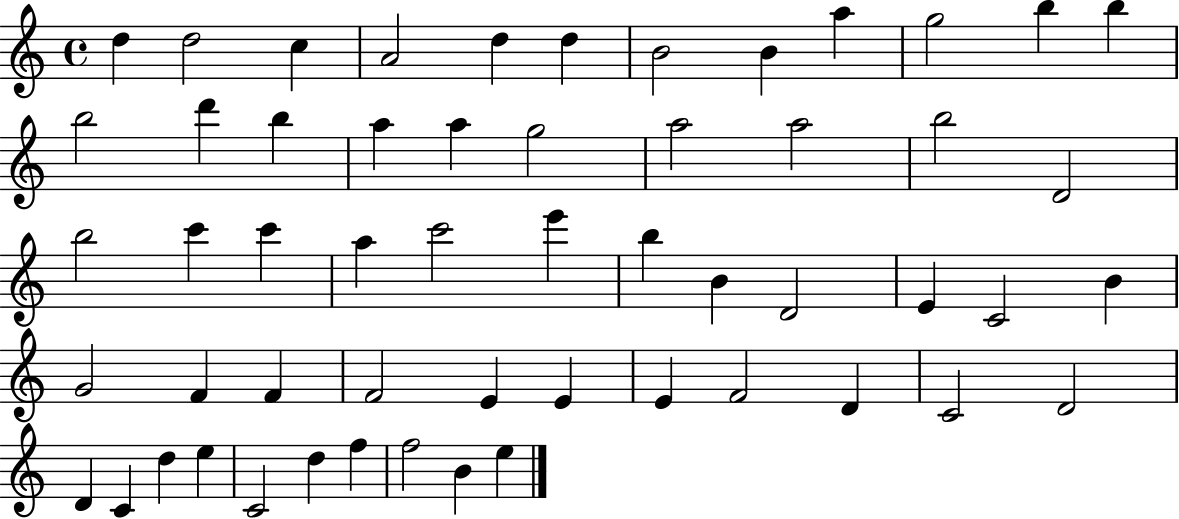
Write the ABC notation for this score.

X:1
T:
M:C
L:1/8
K:C
d2 d4 c2 | A4 d2 d2 | B4 B2 a2 | g4 b2 b2 |
b4 d'2 b2 | a2 a2 g4 | a4 a4 | b4 D4 |
b4 c'2 c'2 | a2 c'4 e'2 | b2 B2 D4 | E2 C4 B2 |
G4 F2 F2 | F4 E2 E2 | E2 F4 D2 | C4 D4 |
D2 C2 d2 e2 | C4 d2 f2 | f4 B2 e2 |]